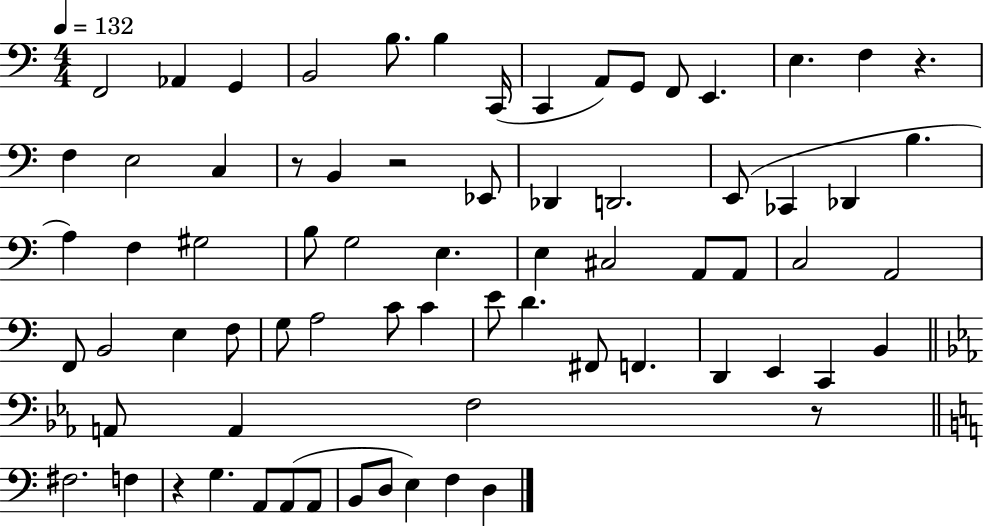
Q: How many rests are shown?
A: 5